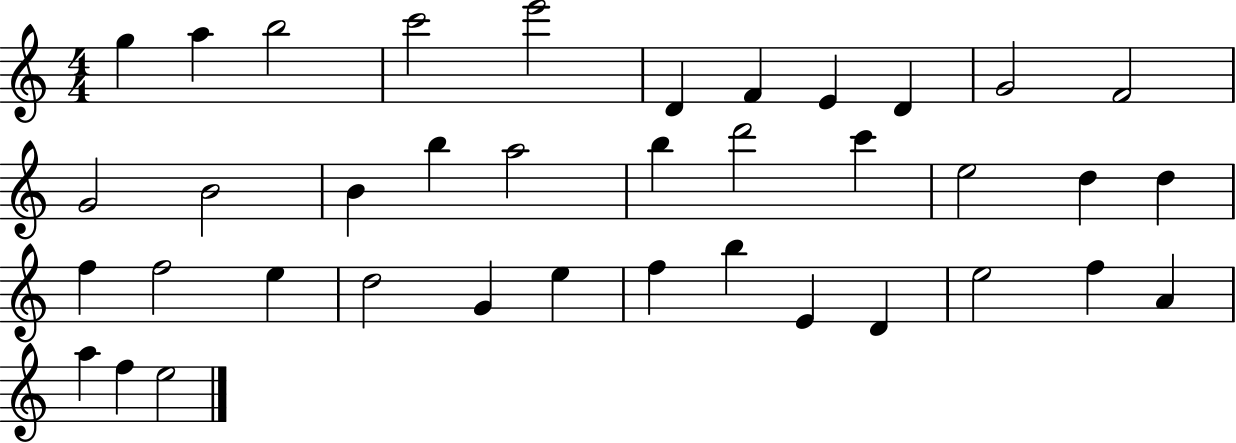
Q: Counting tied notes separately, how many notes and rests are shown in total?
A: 38